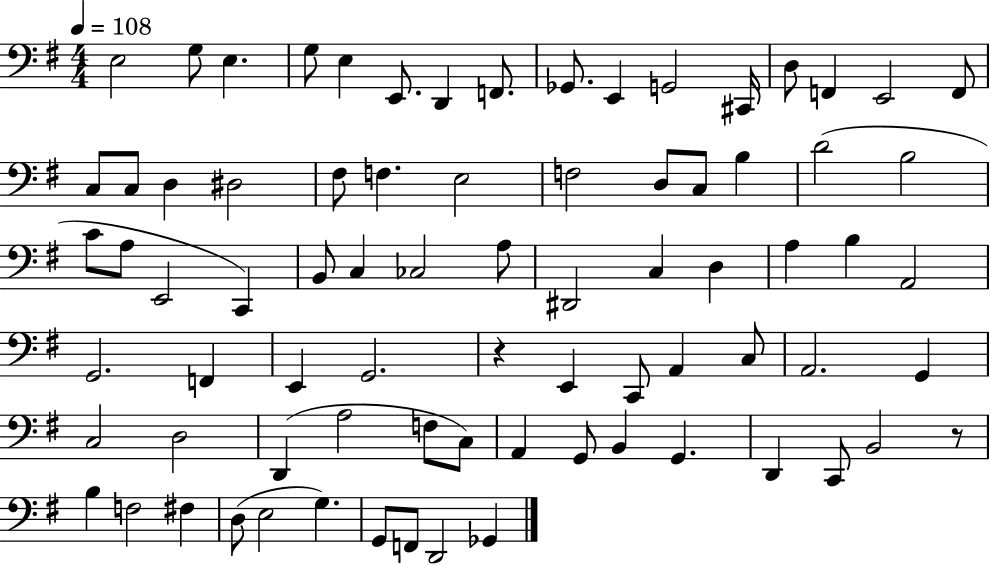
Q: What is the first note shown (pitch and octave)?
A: E3